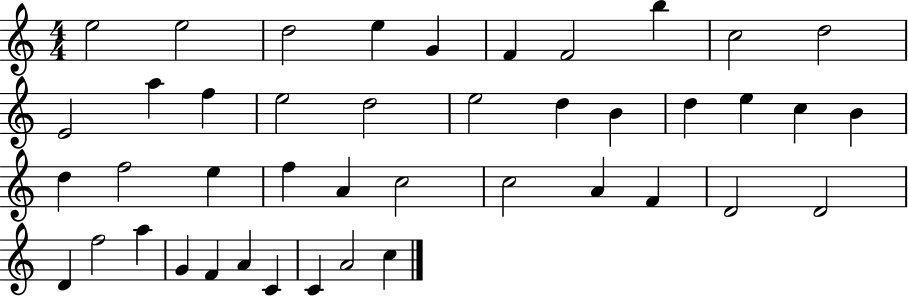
{
  \clef treble
  \numericTimeSignature
  \time 4/4
  \key c \major
  e''2 e''2 | d''2 e''4 g'4 | f'4 f'2 b''4 | c''2 d''2 | \break e'2 a''4 f''4 | e''2 d''2 | e''2 d''4 b'4 | d''4 e''4 c''4 b'4 | \break d''4 f''2 e''4 | f''4 a'4 c''2 | c''2 a'4 f'4 | d'2 d'2 | \break d'4 f''2 a''4 | g'4 f'4 a'4 c'4 | c'4 a'2 c''4 | \bar "|."
}